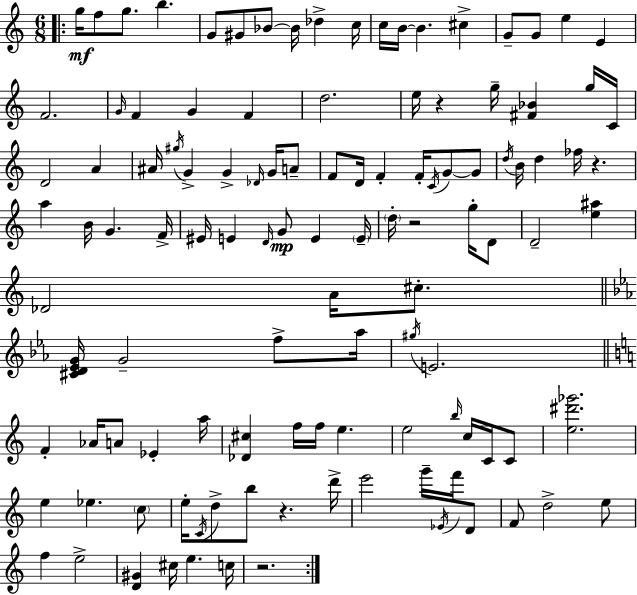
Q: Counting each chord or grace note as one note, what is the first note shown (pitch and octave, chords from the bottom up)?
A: G5